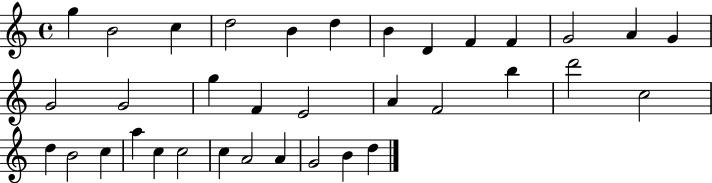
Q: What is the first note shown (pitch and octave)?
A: G5